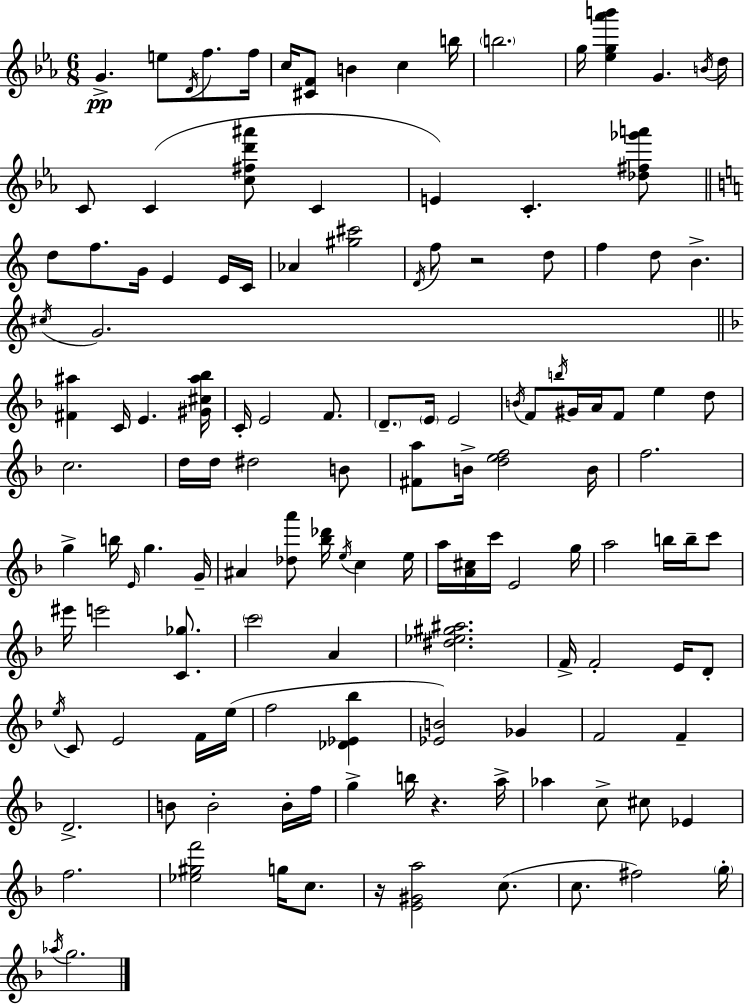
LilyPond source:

{
  \clef treble
  \numericTimeSignature
  \time 6/8
  \key ees \major
  g'4.->\pp e''8 \acciaccatura { d'16 } f''8. f''16 | c''16 <cis' f'>8 b'4 c''4 b''16 | \parenthesize b''2. | g''16 <ees'' g'' aes''' b'''>4 g'4. \acciaccatura { b'16 } d''16 | \break c'8 c'4( <c'' fis'' d''' ais'''>8 c'4 | e'4) c'4.-. <des'' fis'' ges''' a'''>8 | \bar "||" \break \key a \minor d''8 f''8. g'16 e'4 e'16 c'16 | aes'4 <gis'' cis'''>2 | \acciaccatura { d'16 } f''8 r2 d''8 | f''4 d''8 b'4.-> | \break \acciaccatura { cis''16 } g'2. | \bar "||" \break \key f \major <fis' ais''>4 c'16 e'4. <gis' cis'' ais'' bes''>16 | c'16-. e'2 f'8. | \parenthesize d'8.-- \parenthesize e'16 e'2 | \acciaccatura { b'16 } f'8 \acciaccatura { b''16 } gis'16 a'16 f'8 e''4 d''8 | \break c''2. | d''16 d''16 dis''2 b'8 | <fis' a''>8 b'16-> <d'' e'' f''>2 b'16 | f''2. | \break g''4-> b''16 \grace { e'16 } g''4. g'16-- | ais'4 <des'' a'''>8 <bes'' des'''>16 \acciaccatura { e''16 } c''4 e''16 | a''16 <a' cis''>16 c'''16 e'2 g''16 | a''2 b''16 b''16-- c'''8 | \break eis'''16 e'''2 <c' ges''>8. | \parenthesize c'''2 a'4 | <dis'' ees'' gis'' ais''>2. | f'16-> f'2-. e'16 d'8-. | \break \acciaccatura { e''16 } c'8 e'2 f'16 e''16( | f''2 <des' ees' bes''>4 | <ees' b'>2) ges'4 | f'2 f'4-- | \break d'2.-> | b'8 b'2-. b'16-. f''16 | g''4-> b''16 r4. a''16-> | aes''4 c''8-> cis''8 ees'4 | \break f''2. | <ees'' gis'' f'''>2 g''16 c''8. | r16 <e' gis' a''>2 c''8.( | c''8. fis''2) \parenthesize g''16-. | \break \acciaccatura { aes''16 } g''2. | \bar "|."
}